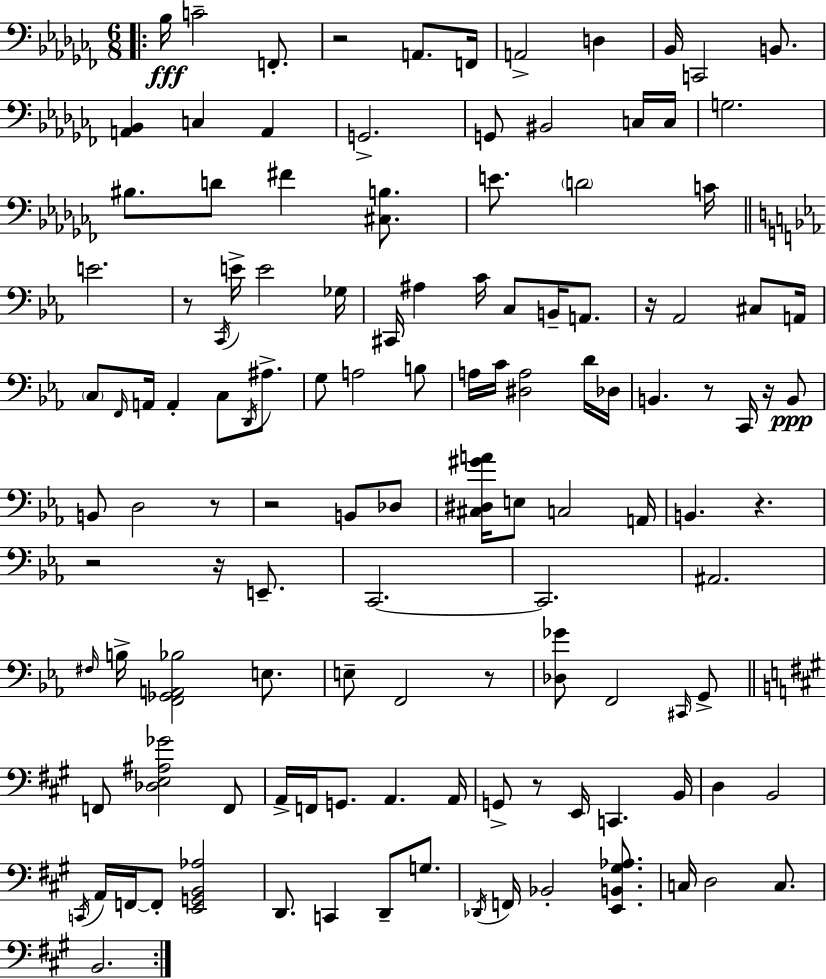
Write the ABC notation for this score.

X:1
T:
M:6/8
L:1/8
K:Abm clef=bass
|: !fff!B,/2 !tenuto!=C4 .=F,,3/2 | z4 =A,,3/2 =F,,/2 | !accent!=A,,4 =D,2 | B,,/2 =C,,4 =B,,3/2 |
[=A,,B,,]2 =C,2 =A,,2 | !accent!=G,,6 | =G,, ^B,,4 =C,/2 =C,/2 | =G,6 |
^B,3/2 =D ^F2 [^C,=B,]3/2 | =E3/2 =D4 =C/2 ||
K:Eb clef=bass
=E6 | z {/C,,/2} !accent!=E/2 =E4 _G,/2 | ^C,,/2 ^A,2 =C/2 =C, !tenuto!=B,,/2 =A,,3/2 | z/2 A,,4 ^C, =A,,/2 |
C, {F,,/2} =A,,/2 .=A,,2 C, {/D,,/2} !accent!^A,3/2 | G, =A,4 =B, | =A,/2 C/2 [^D,=A,]4 =D/2 _D,/2 | =B,,3 z C,,/2 z/2 !ppp!=B,, |
=B,, D,4 z | z4 =B,, _D, | [^C,^D,^G=A]/2 =E, =C,4 =A,,/2 | =B,,3 z3 |
z4 z/2 !tenuto!=E,,3/2 | C,,6- | C,,6 | ^A,,6 |
{^F,/2} !accent!=B,/2 [=F,,_G,,=A,,_B,]4 =E,3/2 | !tenuto!=E, F,,4 z | [_D,_G] F,,4 {^C,,/2} !accent!=G,, ||
K:A clef=bass
=F,, [_D,E,^A,_G]4 =F,, | !accent!A,,/2 =F,,/2 =G,,3/2 A,,3 A,,/2 | !accent!=G,, z E,,/2 =C,,3 B,,/2 | D,2 B,,4 |
{/=C,,/2} A,,/2 =F,,/2- .=F,, [E,,=G,,B,,_A,]4 | D,,3/2 =C,,2 !tenuto!D,, =G,3/2 | {/_D,,/2} =F,,/2 ._B,,4 [E,,=B,,G,_A,]3/2 | =C,/2 D,4 =C,3/2 |
B,,6 :|